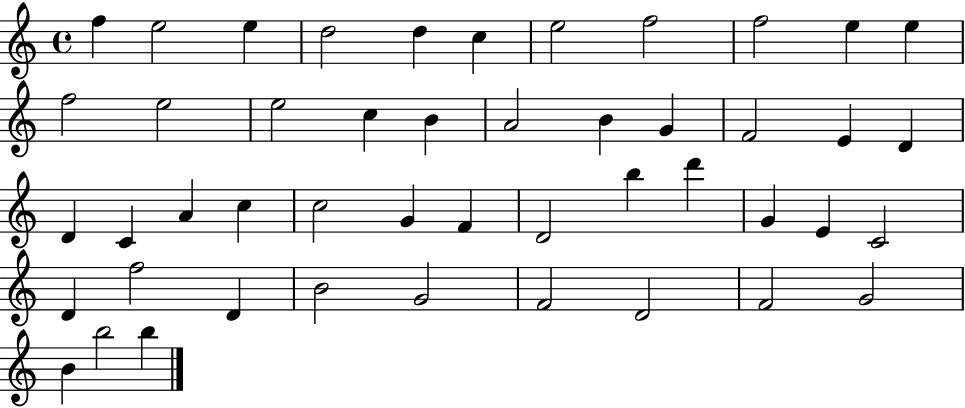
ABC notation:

X:1
T:
M:C
L:1/8
K:C
f2 e4 e2 | d4 d2 c2 | e4 f4 | f4 e2 e2 |
f4 e4 | e4 c2 B2 | A4 B2 G2 | F4 E2 D2 |
D2 C2 A2 c2 | c4 G2 F2 | D4 b2 d'2 | G2 E2 C4 |
D2 f4 D2 | B4 G4 | F4 D4 | F4 G4 |
B2 b4 b2 |]